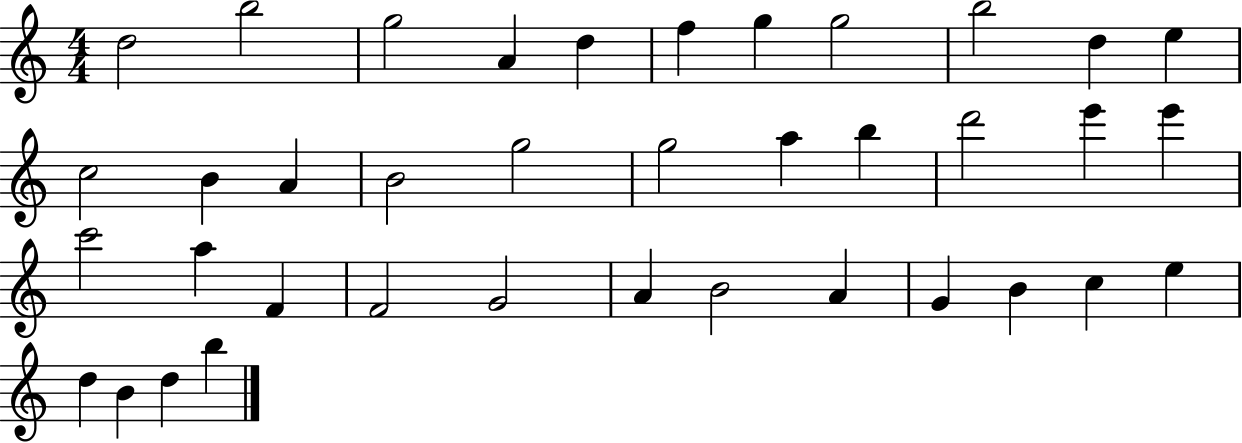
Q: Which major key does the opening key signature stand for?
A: C major